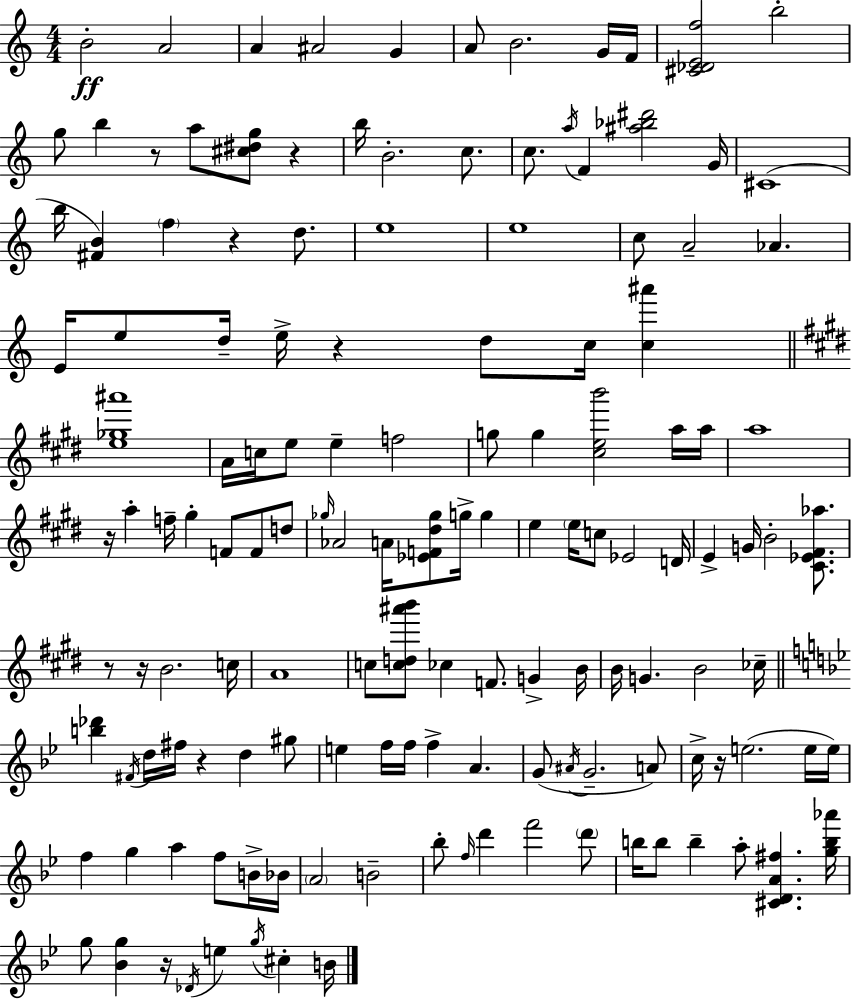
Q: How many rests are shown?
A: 10